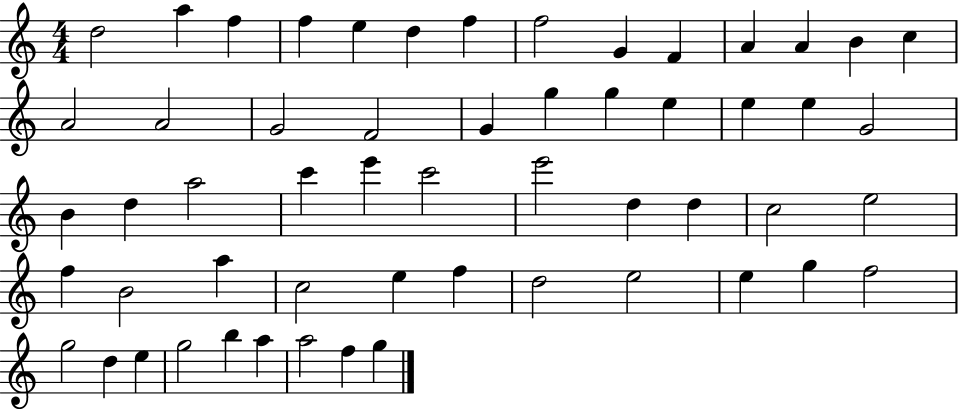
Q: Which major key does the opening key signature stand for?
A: C major